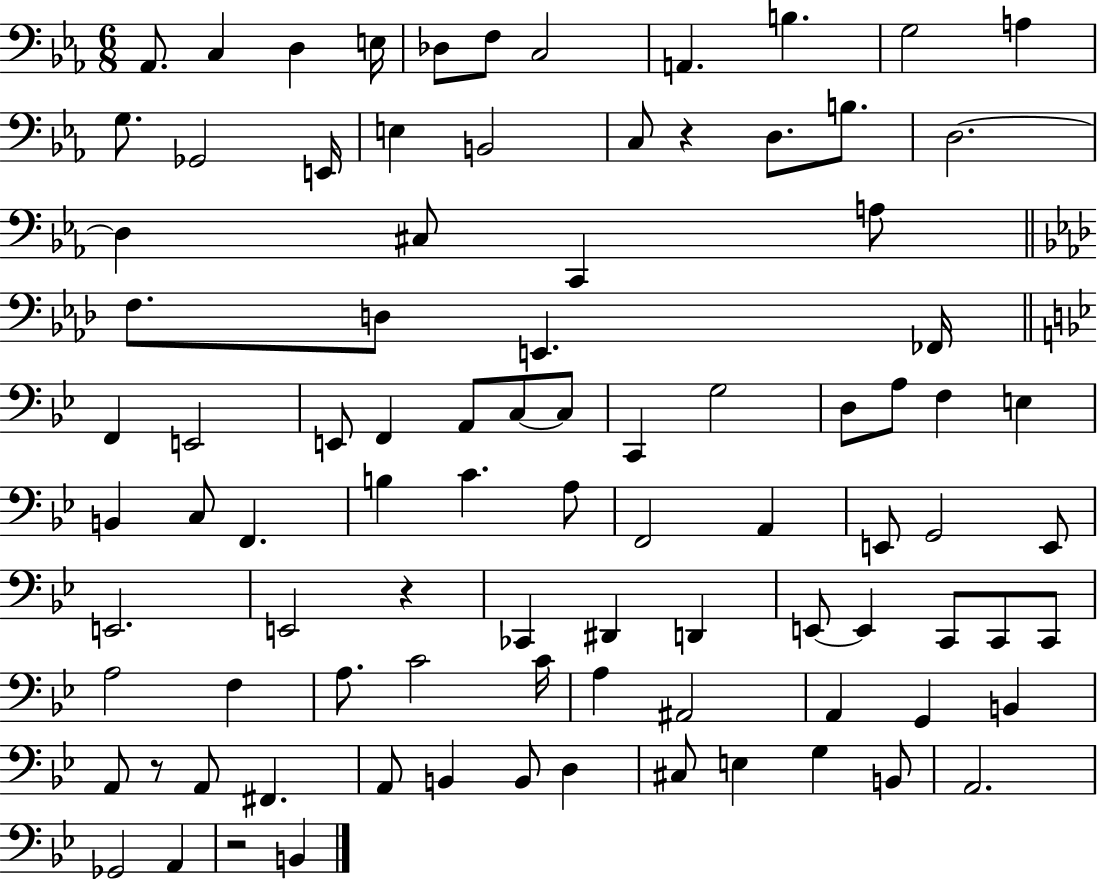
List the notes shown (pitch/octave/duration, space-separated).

Ab2/e. C3/q D3/q E3/s Db3/e F3/e C3/h A2/q. B3/q. G3/h A3/q G3/e. Gb2/h E2/s E3/q B2/h C3/e R/q D3/e. B3/e. D3/h. D3/q C#3/e C2/q A3/e F3/e. D3/e E2/q. Fb2/s F2/q E2/h E2/e F2/q A2/e C3/e C3/e C2/q G3/h D3/e A3/e F3/q E3/q B2/q C3/e F2/q. B3/q C4/q. A3/e F2/h A2/q E2/e G2/h E2/e E2/h. E2/h R/q Cb2/q D#2/q D2/q E2/e E2/q C2/e C2/e C2/e A3/h F3/q A3/e. C4/h C4/s A3/q A#2/h A2/q G2/q B2/q A2/e R/e A2/e F#2/q. A2/e B2/q B2/e D3/q C#3/e E3/q G3/q B2/e A2/h. Gb2/h A2/q R/h B2/q